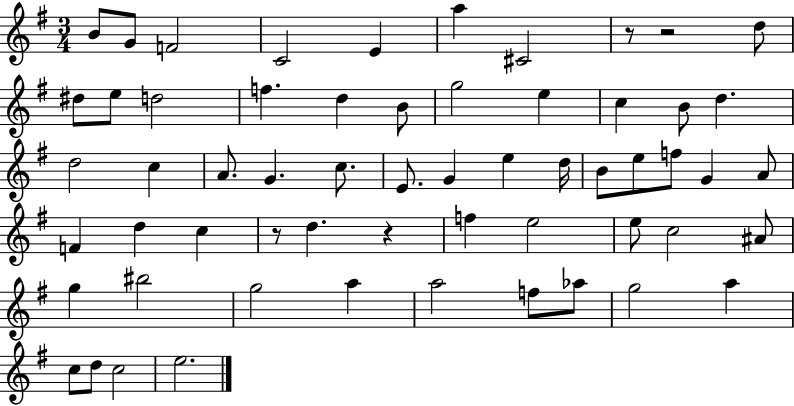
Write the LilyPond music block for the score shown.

{
  \clef treble
  \numericTimeSignature
  \time 3/4
  \key g \major
  b'8 g'8 f'2 | c'2 e'4 | a''4 cis'2 | r8 r2 d''8 | \break dis''8 e''8 d''2 | f''4. d''4 b'8 | g''2 e''4 | c''4 b'8 d''4. | \break d''2 c''4 | a'8. g'4. c''8. | e'8. g'4 e''4 d''16 | b'8 e''8 f''8 g'4 a'8 | \break f'4 d''4 c''4 | r8 d''4. r4 | f''4 e''2 | e''8 c''2 ais'8 | \break g''4 bis''2 | g''2 a''4 | a''2 f''8 aes''8 | g''2 a''4 | \break c''8 d''8 c''2 | e''2. | \bar "|."
}